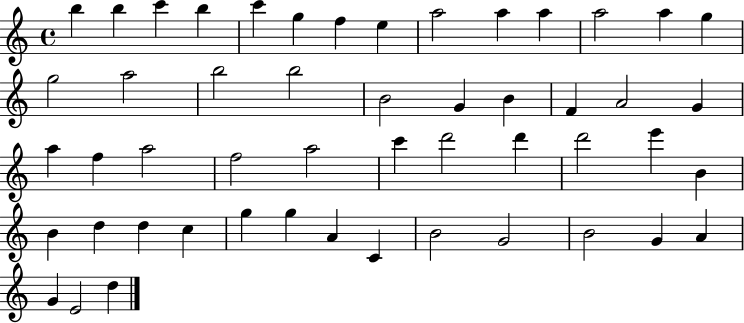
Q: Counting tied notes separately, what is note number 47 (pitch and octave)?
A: G4